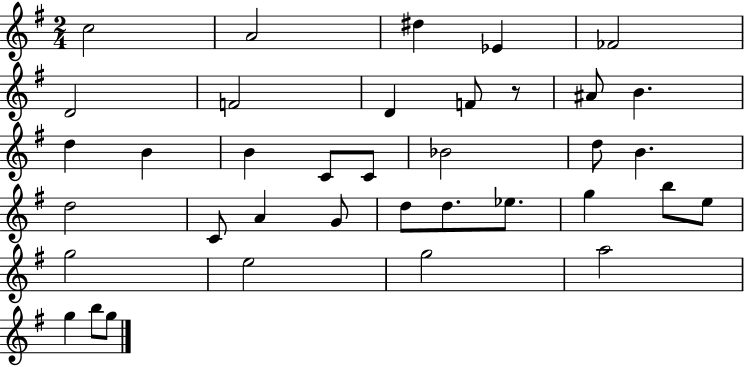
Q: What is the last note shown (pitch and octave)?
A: G5